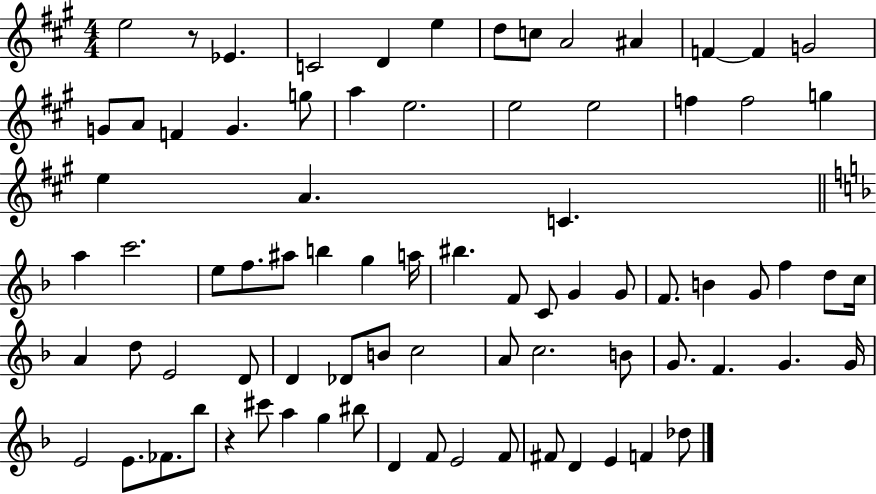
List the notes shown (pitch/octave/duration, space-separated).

E5/h R/e Eb4/q. C4/h D4/q E5/q D5/e C5/e A4/h A#4/q F4/q F4/q G4/h G4/e A4/e F4/q G4/q. G5/e A5/q E5/h. E5/h E5/h F5/q F5/h G5/q E5/q A4/q. C4/q. A5/q C6/h. E5/e F5/e. A#5/e B5/q G5/q A5/s B#5/q. F4/e C4/e G4/q G4/e F4/e. B4/q G4/e F5/q D5/e C5/s A4/q D5/e E4/h D4/e D4/q Db4/e B4/e C5/h A4/e C5/h. B4/e G4/e. F4/q. G4/q. G4/s E4/h E4/e. Fb4/e. Bb5/e R/q C#6/e A5/q G5/q B#5/e D4/q F4/e E4/h F4/e F#4/e D4/q E4/q F4/q Db5/e